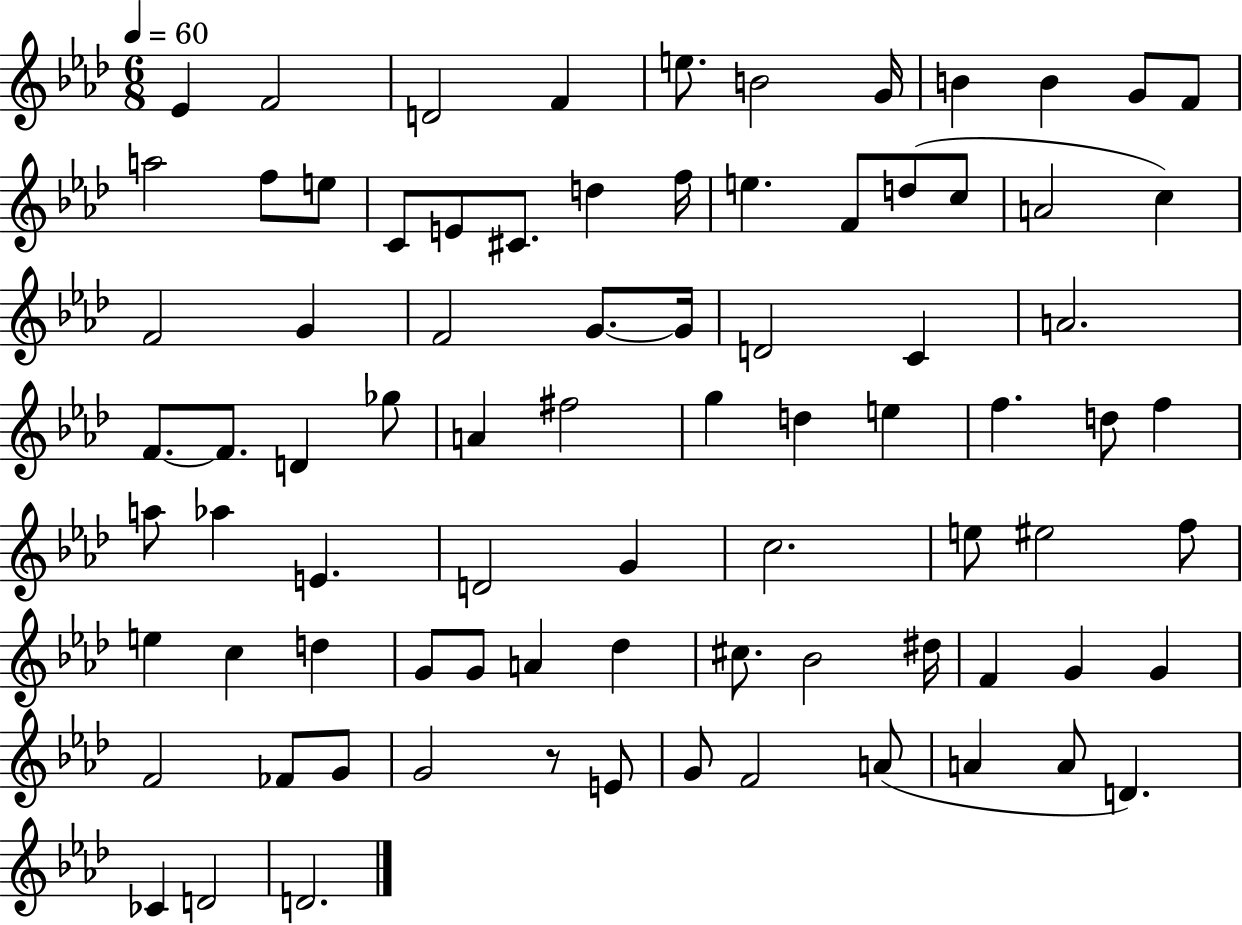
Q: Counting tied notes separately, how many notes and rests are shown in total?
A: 82